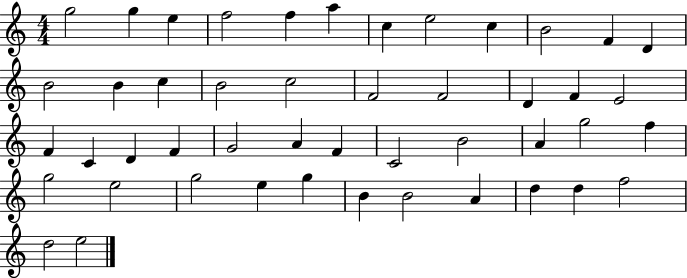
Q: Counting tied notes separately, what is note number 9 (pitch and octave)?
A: C5